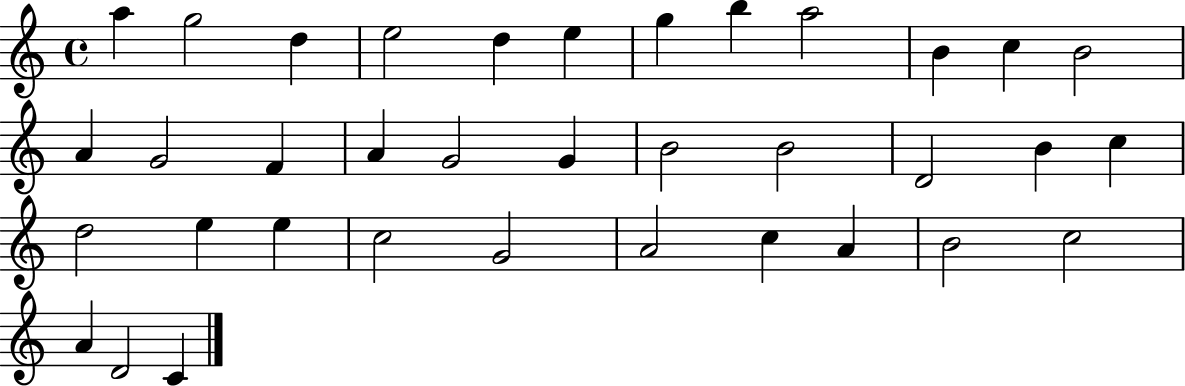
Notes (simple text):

A5/q G5/h D5/q E5/h D5/q E5/q G5/q B5/q A5/h B4/q C5/q B4/h A4/q G4/h F4/q A4/q G4/h G4/q B4/h B4/h D4/h B4/q C5/q D5/h E5/q E5/q C5/h G4/h A4/h C5/q A4/q B4/h C5/h A4/q D4/h C4/q